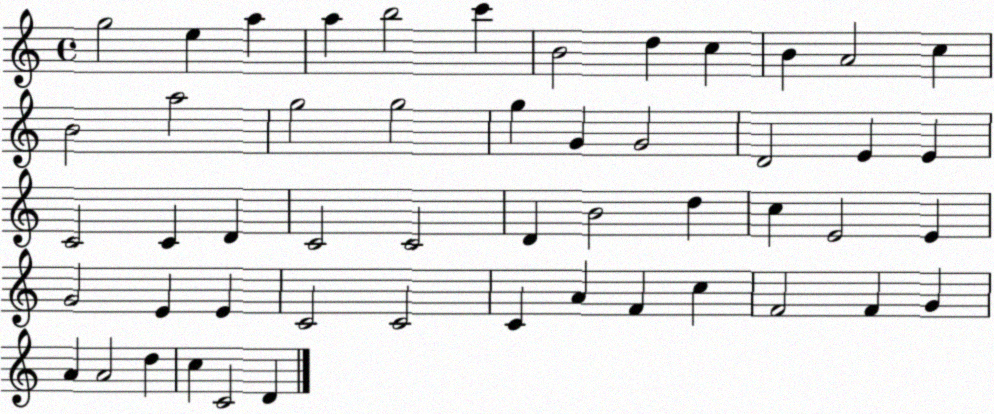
X:1
T:
M:C
L:1/8
K:C
g4 e2 a2 | a2 b4 c'2 | B4 d2 c2 | B2 A4 c2 |
B4 a4 | g4 g4 | g2 G2 G4 | D4 E2 E2 |
C4 C2 D2 | C4 C4 | D2 B4 d2 | c2 E4 E2 |
G4 E2 E2 | C4 C4 | C2 A2 F2 c2 | F4 F2 G2 |
A2 A4 d2 | c2 C4 D2 |]